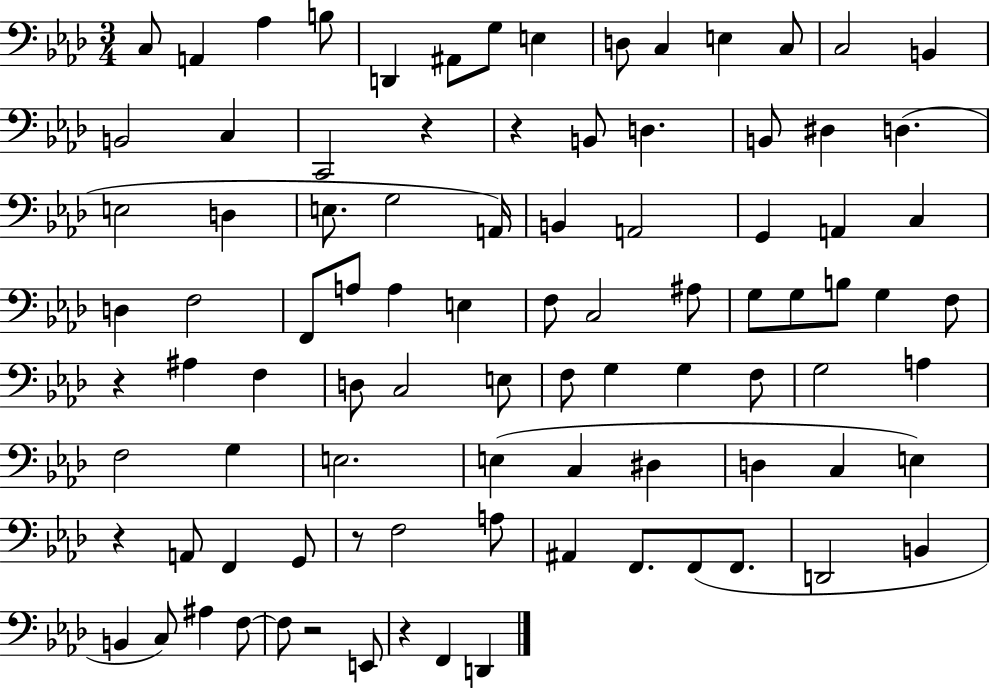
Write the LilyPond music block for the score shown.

{
  \clef bass
  \numericTimeSignature
  \time 3/4
  \key aes \major
  c8 a,4 aes4 b8 | d,4 ais,8 g8 e4 | d8 c4 e4 c8 | c2 b,4 | \break b,2 c4 | c,2 r4 | r4 b,8 d4. | b,8 dis4 d4.( | \break e2 d4 | e8. g2 a,16) | b,4 a,2 | g,4 a,4 c4 | \break d4 f2 | f,8 a8 a4 e4 | f8 c2 ais8 | g8 g8 b8 g4 f8 | \break r4 ais4 f4 | d8 c2 e8 | f8 g4 g4 f8 | g2 a4 | \break f2 g4 | e2. | e4( c4 dis4 | d4 c4 e4) | \break r4 a,8 f,4 g,8 | r8 f2 a8 | ais,4 f,8. f,8( f,8. | d,2 b,4 | \break b,4 c8) ais4 f8~ | f8 r2 e,8 | r4 f,4 d,4 | \bar "|."
}